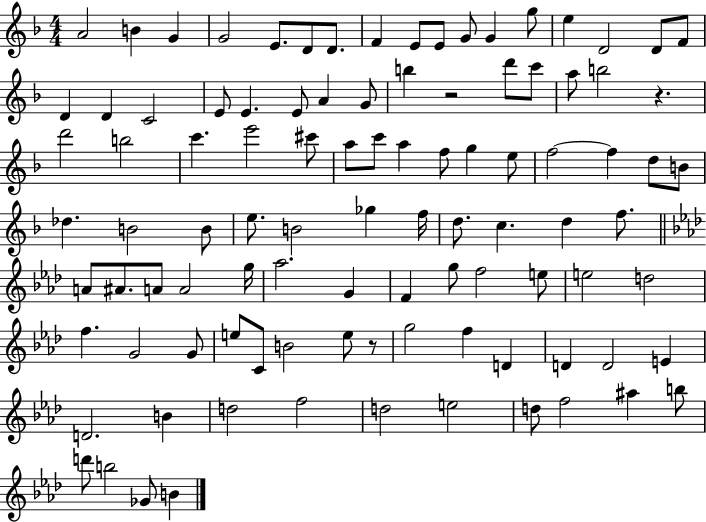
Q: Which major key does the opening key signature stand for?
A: F major